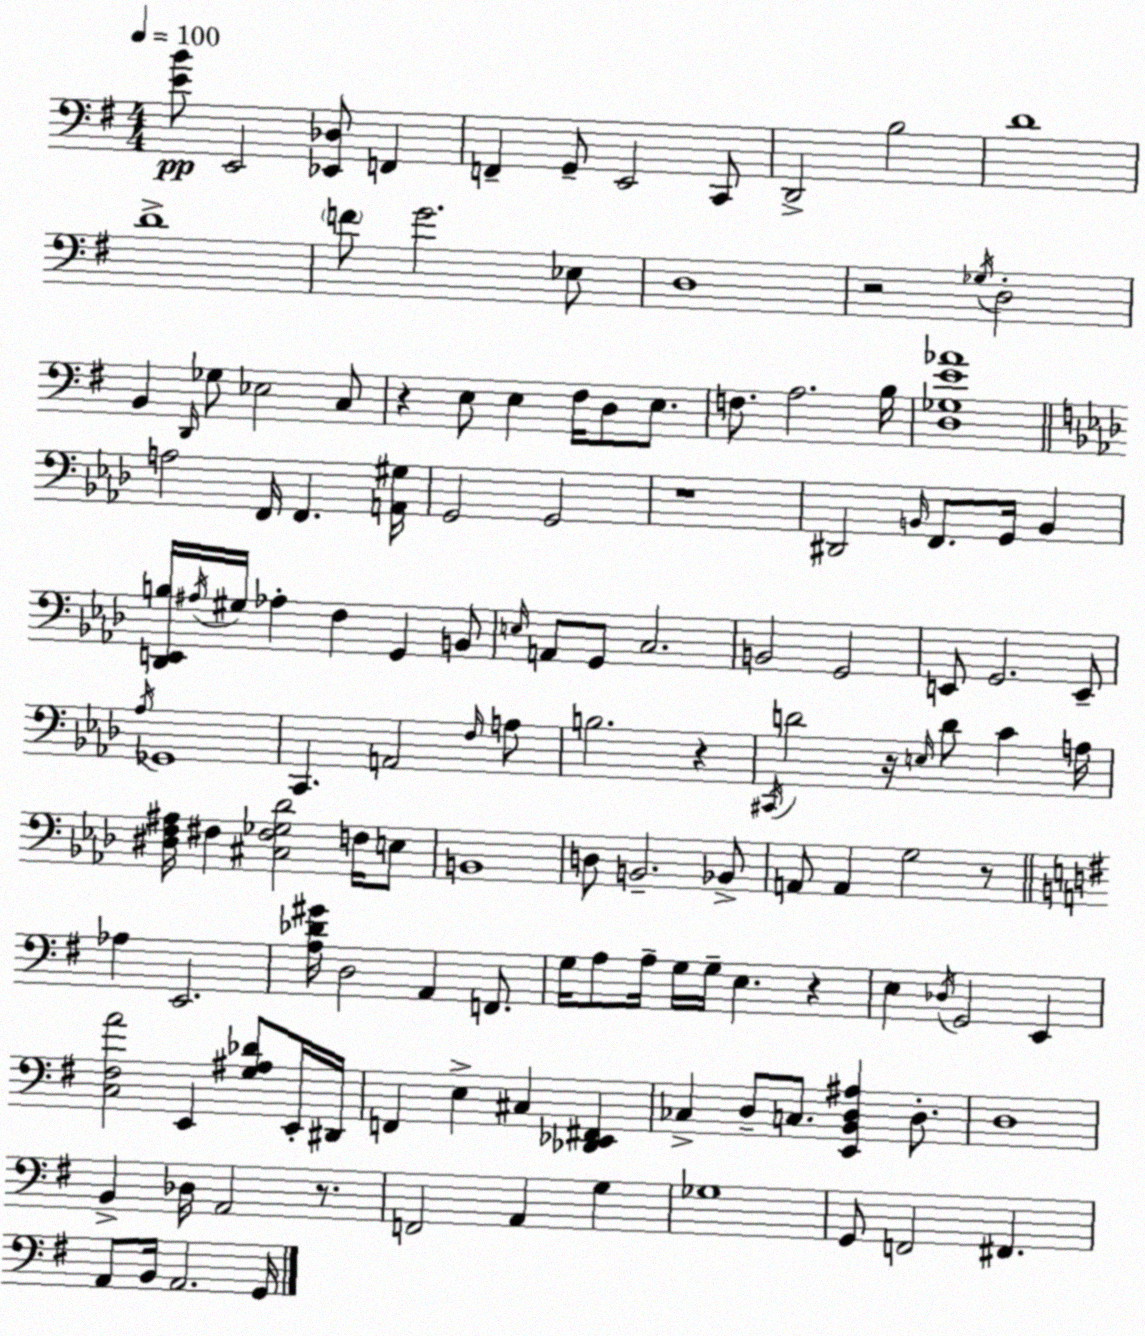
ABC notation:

X:1
T:
M:4/4
L:1/8
Q:1/4=100
K:Em clef=bass
!pp![EB] E,,4 [_E,,_D,] =F,,2 | !tenuto!=F,,2 !tenuto!G,, E,,4 C,, | !accent!D,,4 B,4 | D8 |
!accent!D8 | =F G6 _E, | D,8 | z4 {/_G,/2} .D,4 |
B,,2 {D,,/2} _G, _E,4 C, | z2 E, E,2 F,/2 D, E,3/2 | =F,3/2 A,6 B,/2 | [D,_G,E_A]8 ||
K:Fm clef=bass
=A,4 F,,/2 F,,3 [=A,,^G,]/2 | G,,4 G,,4 | z8 | ^D,,4 {=B,,/2} F,,3/2 G,,/2 =B,,2 |
[D,,=E,,=B,]/2 {/^A,/2} ^G,/2 ._A,2 F,2 =G,,2 =B,, | {=E,/2} =A,, G,, C,6 | =B,,4 G,,4 | =E,, G,,6 !tenuto!=E,, |
{/A,/2} _G,,8 | C,,3 =A,,4 {F,/2} =A, | =B,6 z2 | {/^C,,/2} =D4 z/2 {=E,/2} =D =C2 =A,/2 |
[^D,F,^A,]/2 ^F,2 [^C,^F,_G,_D]4 =F,/2 =E, | =B,,8 | =D, !tenuto!=B,,6 !accent!_B,, | =A,, =A,,2 G,4 z ||
K:Em clef=bass
_A,2 E,,6 | [A,_D^G]/2 =D,4 A,,2 =F,,3/2 | G,/2 A, !tenuto!A,/2 G,/2 !tenuto!G,/2 E,3 z2 | E,2 {/_D,/2} G,,4 E,,2 |
[C,F,A]4 E,,2 [G,^A,_D] .E,,/2 ^D,,/2 | =F,,2 !accent!E,2 ^C,2 [_D,,_E,,^F,,]2 | !accent!_C,2 !tenuto!D, =C,3/2 [E,,B,,D,^A,]2 .D,3/2 | D,8 |
!accent!B,,2 _D,/2 A,,4 z3/2 | =F,,4 A,,2 G,2 | _G,8 | G,, =F,,4 ^F,,3 |
A,, B,,/2 A,,6 G,,/2 |]